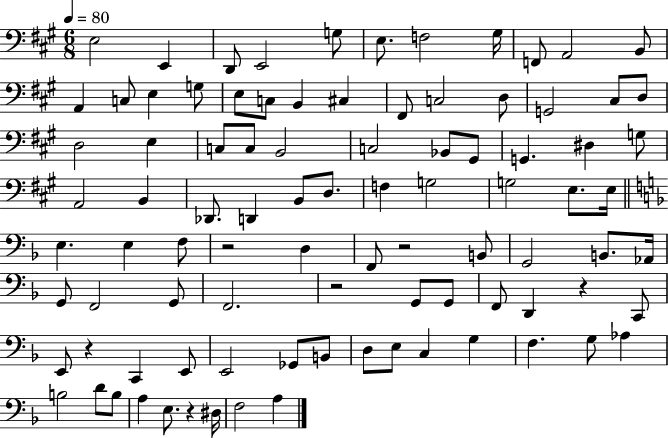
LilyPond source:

{
  \clef bass
  \numericTimeSignature
  \time 6/8
  \key a \major
  \tempo 4 = 80
  e2 e,4 | d,8 e,2 g8 | e8. f2 gis16 | f,8 a,2 b,8 | \break a,4 c8 e4 g8 | e8 c8 b,4 cis4 | fis,8 c2 d8 | g,2 cis8 d8 | \break d2 e4 | c8 c8 b,2 | c2 bes,8 gis,8 | g,4. dis4 g8 | \break a,2 b,4 | des,8. d,4 b,8 d8. | f4 g2 | g2 e8. e16 | \break \bar "||" \break \key f \major e4. e4 f8 | r2 d4 | f,8 r2 b,8 | g,2 b,8. aes,16 | \break g,8 f,2 g,8 | f,2. | r2 g,8 g,8 | f,8 d,4 r4 c,8 | \break e,8 r4 c,4 e,8 | e,2 ges,8 b,8 | d8 e8 c4 g4 | f4. g8 aes4 | \break b2 d'8 b8 | a4 e8. r4 dis16 | f2 a4 | \bar "|."
}